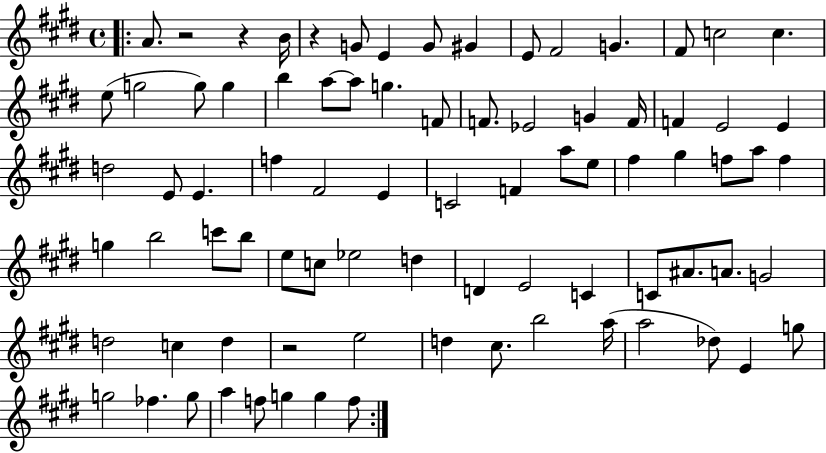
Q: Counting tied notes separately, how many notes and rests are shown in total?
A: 82